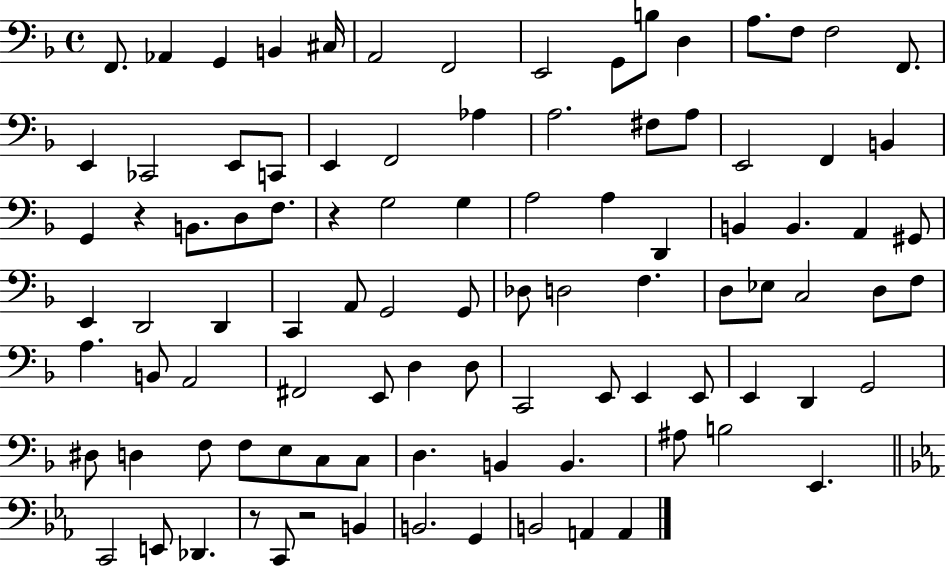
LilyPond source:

{
  \clef bass
  \time 4/4
  \defaultTimeSignature
  \key f \major
  f,8. aes,4 g,4 b,4 cis16 | a,2 f,2 | e,2 g,8 b8 d4 | a8. f8 f2 f,8. | \break e,4 ces,2 e,8 c,8 | e,4 f,2 aes4 | a2. fis8 a8 | e,2 f,4 b,4 | \break g,4 r4 b,8. d8 f8. | r4 g2 g4 | a2 a4 d,4 | b,4 b,4. a,4 gis,8 | \break e,4 d,2 d,4 | c,4 a,8 g,2 g,8 | des8 d2 f4. | d8 ees8 c2 d8 f8 | \break a4. b,8 a,2 | fis,2 e,8 d4 d8 | c,2 e,8 e,4 e,8 | e,4 d,4 g,2 | \break dis8 d4 f8 f8 e8 c8 c8 | d4. b,4 b,4. | ais8 b2 e,4. | \bar "||" \break \key ees \major c,2 e,8 des,4. | r8 c,8 r2 b,4 | b,2. g,4 | b,2 a,4 a,4 | \break \bar "|."
}